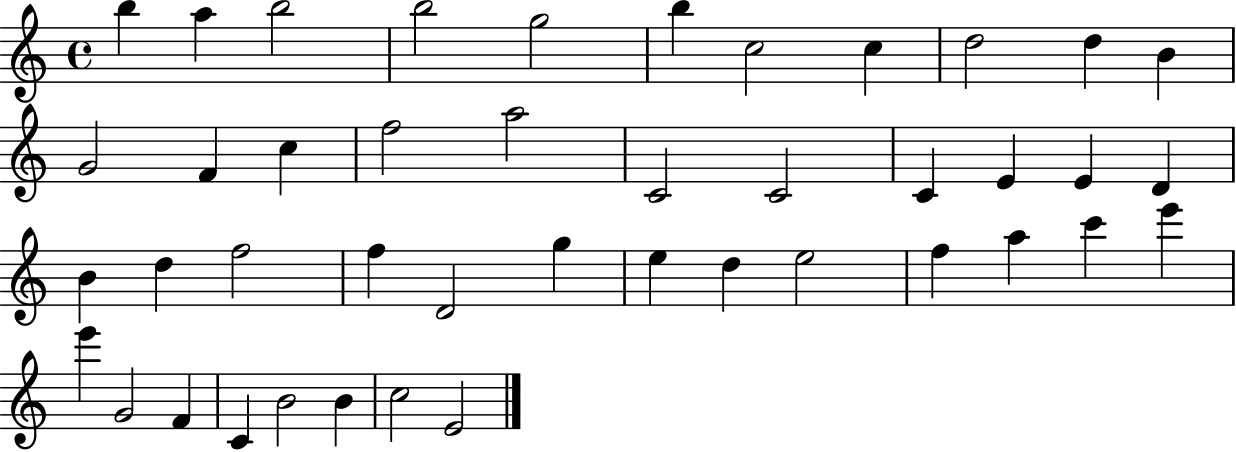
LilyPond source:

{
  \clef treble
  \time 4/4
  \defaultTimeSignature
  \key c \major
  b''4 a''4 b''2 | b''2 g''2 | b''4 c''2 c''4 | d''2 d''4 b'4 | \break g'2 f'4 c''4 | f''2 a''2 | c'2 c'2 | c'4 e'4 e'4 d'4 | \break b'4 d''4 f''2 | f''4 d'2 g''4 | e''4 d''4 e''2 | f''4 a''4 c'''4 e'''4 | \break e'''4 g'2 f'4 | c'4 b'2 b'4 | c''2 e'2 | \bar "|."
}